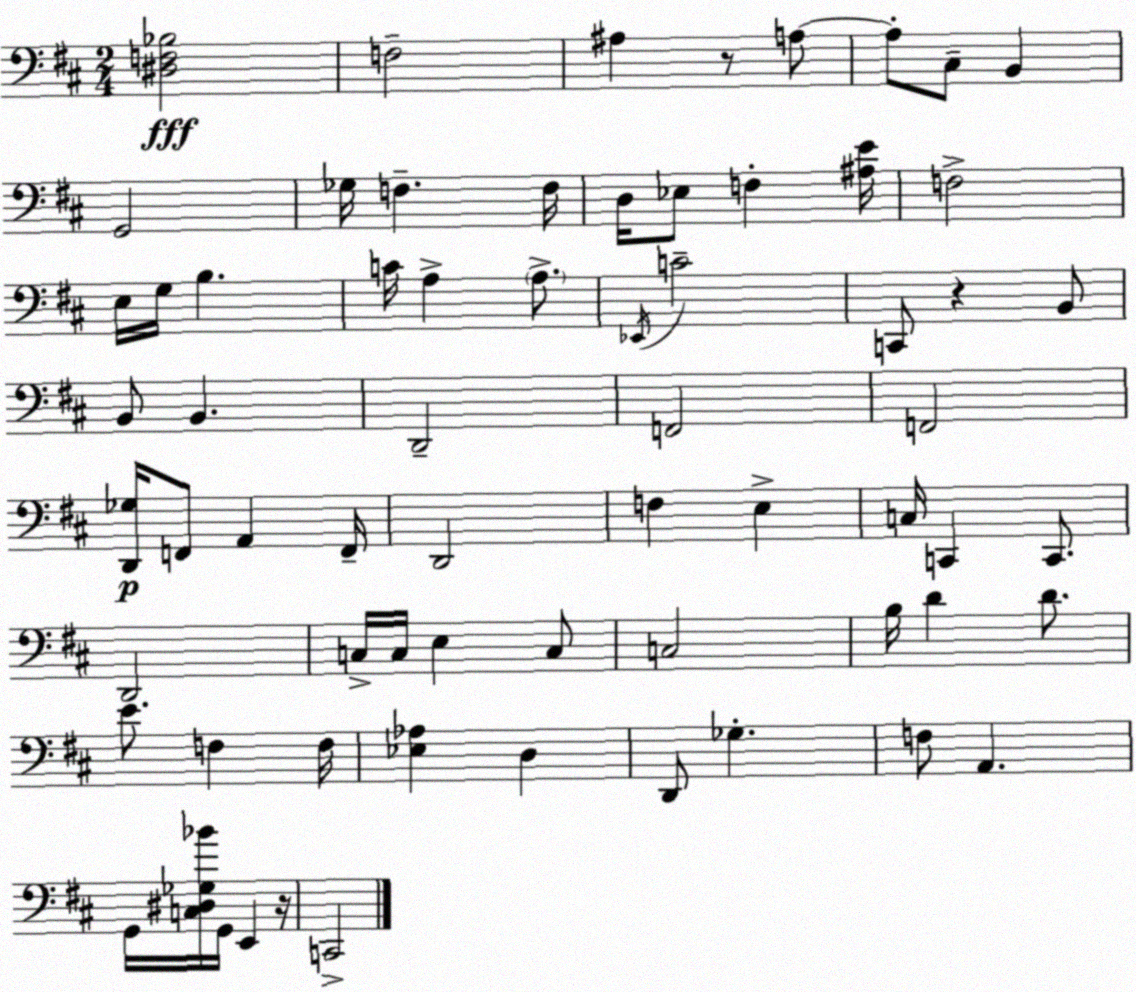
X:1
T:
M:2/4
L:1/8
K:D clef=bass
!fff![^D,=F,_B,]4 | !tenuto!=F,4 | ^A,2 z =A,- | .A, !tenuto!C, B,,2 |
G,,4 | _G,/2 !tenuto!=F,3 =F,/2 | D,/2 _E, .=F,2 [^A,=E]/2 | !accent!=F,4 |
E,/2 G,/2 B,3 | =C/2 !accent!A,2 !accent!A,3/2 | {/_E,,/2} !tenuto!=C4 | =C,, z2 B,, |
B,, B,,3 | !tenuto!D,,4 | =F,,4 | =F,,4 |
!p![D,,_G,]/2 =F,, A,,2 !tenuto!=F,,/2 | D,,4 | =F,2 !accent!E,2 | =C,/2 =C,,2 =C,,3/2 |
D,,4 | !accent!=C,/2 =C,/2 E,2 =C, | =C,4 | B,/2 D2 D3/2 |
E3/2 =F,2 =F,/2 | [_E,_A,]2 D,2 | D,, ._G,3 | =F, A,,3 |
G,,/2 [=C,^D,_G,_B]/2 =G,,/2 E,,2 z/2 | !accent!=C,,4 |]